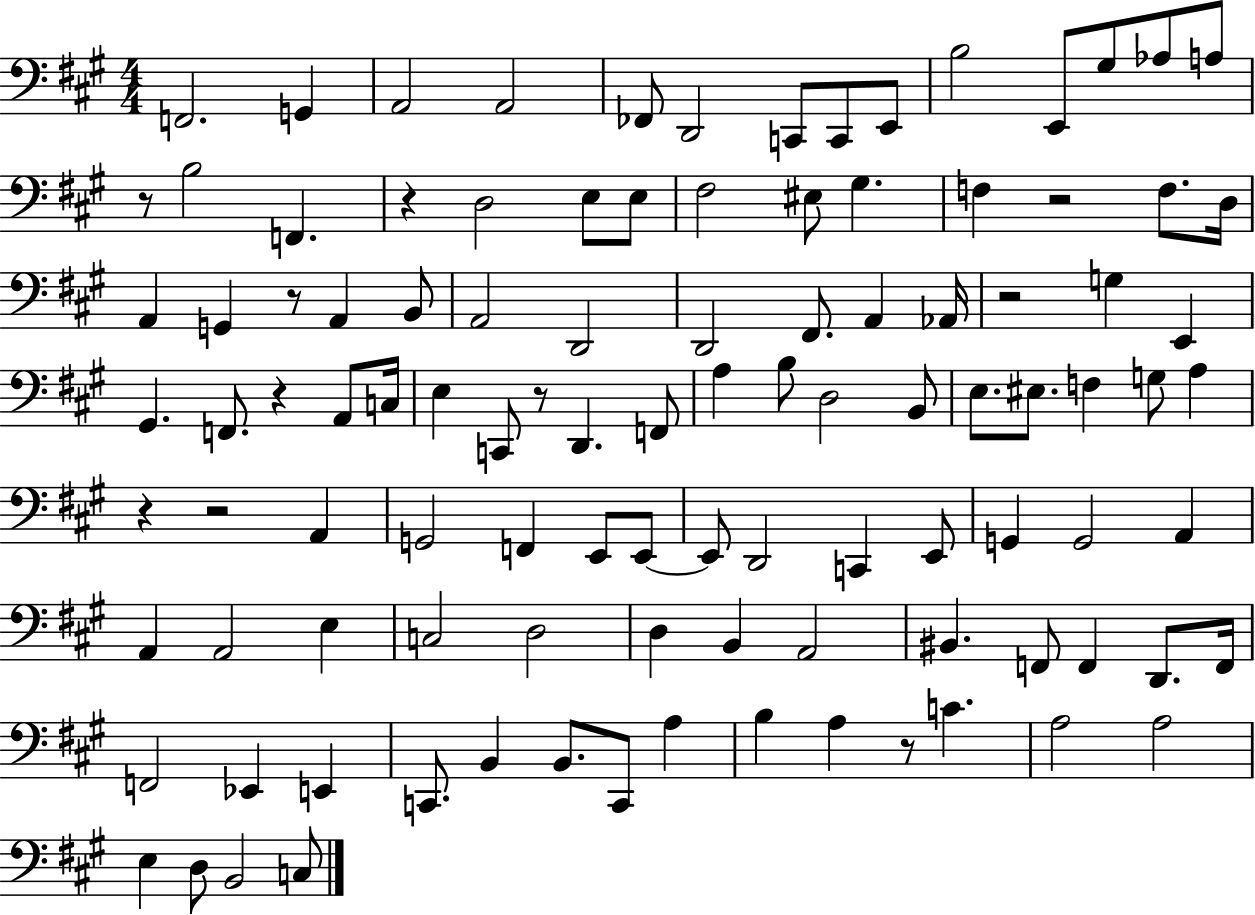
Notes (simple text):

F2/h. G2/q A2/h A2/h Fb2/e D2/h C2/e C2/e E2/e B3/h E2/e G#3/e Ab3/e A3/e R/e B3/h F2/q. R/q D3/h E3/e E3/e F#3/h E#3/e G#3/q. F3/q R/h F3/e. D3/s A2/q G2/q R/e A2/q B2/e A2/h D2/h D2/h F#2/e. A2/q Ab2/s R/h G3/q E2/q G#2/q. F2/e. R/q A2/e C3/s E3/q C2/e R/e D2/q. F2/e A3/q B3/e D3/h B2/e E3/e. E#3/e. F3/q G3/e A3/q R/q R/h A2/q G2/h F2/q E2/e E2/e E2/e D2/h C2/q E2/e G2/q G2/h A2/q A2/q A2/h E3/q C3/h D3/h D3/q B2/q A2/h B#2/q. F2/e F2/q D2/e. F2/s F2/h Eb2/q E2/q C2/e. B2/q B2/e. C2/e A3/q B3/q A3/q R/e C4/q. A3/h A3/h E3/q D3/e B2/h C3/e